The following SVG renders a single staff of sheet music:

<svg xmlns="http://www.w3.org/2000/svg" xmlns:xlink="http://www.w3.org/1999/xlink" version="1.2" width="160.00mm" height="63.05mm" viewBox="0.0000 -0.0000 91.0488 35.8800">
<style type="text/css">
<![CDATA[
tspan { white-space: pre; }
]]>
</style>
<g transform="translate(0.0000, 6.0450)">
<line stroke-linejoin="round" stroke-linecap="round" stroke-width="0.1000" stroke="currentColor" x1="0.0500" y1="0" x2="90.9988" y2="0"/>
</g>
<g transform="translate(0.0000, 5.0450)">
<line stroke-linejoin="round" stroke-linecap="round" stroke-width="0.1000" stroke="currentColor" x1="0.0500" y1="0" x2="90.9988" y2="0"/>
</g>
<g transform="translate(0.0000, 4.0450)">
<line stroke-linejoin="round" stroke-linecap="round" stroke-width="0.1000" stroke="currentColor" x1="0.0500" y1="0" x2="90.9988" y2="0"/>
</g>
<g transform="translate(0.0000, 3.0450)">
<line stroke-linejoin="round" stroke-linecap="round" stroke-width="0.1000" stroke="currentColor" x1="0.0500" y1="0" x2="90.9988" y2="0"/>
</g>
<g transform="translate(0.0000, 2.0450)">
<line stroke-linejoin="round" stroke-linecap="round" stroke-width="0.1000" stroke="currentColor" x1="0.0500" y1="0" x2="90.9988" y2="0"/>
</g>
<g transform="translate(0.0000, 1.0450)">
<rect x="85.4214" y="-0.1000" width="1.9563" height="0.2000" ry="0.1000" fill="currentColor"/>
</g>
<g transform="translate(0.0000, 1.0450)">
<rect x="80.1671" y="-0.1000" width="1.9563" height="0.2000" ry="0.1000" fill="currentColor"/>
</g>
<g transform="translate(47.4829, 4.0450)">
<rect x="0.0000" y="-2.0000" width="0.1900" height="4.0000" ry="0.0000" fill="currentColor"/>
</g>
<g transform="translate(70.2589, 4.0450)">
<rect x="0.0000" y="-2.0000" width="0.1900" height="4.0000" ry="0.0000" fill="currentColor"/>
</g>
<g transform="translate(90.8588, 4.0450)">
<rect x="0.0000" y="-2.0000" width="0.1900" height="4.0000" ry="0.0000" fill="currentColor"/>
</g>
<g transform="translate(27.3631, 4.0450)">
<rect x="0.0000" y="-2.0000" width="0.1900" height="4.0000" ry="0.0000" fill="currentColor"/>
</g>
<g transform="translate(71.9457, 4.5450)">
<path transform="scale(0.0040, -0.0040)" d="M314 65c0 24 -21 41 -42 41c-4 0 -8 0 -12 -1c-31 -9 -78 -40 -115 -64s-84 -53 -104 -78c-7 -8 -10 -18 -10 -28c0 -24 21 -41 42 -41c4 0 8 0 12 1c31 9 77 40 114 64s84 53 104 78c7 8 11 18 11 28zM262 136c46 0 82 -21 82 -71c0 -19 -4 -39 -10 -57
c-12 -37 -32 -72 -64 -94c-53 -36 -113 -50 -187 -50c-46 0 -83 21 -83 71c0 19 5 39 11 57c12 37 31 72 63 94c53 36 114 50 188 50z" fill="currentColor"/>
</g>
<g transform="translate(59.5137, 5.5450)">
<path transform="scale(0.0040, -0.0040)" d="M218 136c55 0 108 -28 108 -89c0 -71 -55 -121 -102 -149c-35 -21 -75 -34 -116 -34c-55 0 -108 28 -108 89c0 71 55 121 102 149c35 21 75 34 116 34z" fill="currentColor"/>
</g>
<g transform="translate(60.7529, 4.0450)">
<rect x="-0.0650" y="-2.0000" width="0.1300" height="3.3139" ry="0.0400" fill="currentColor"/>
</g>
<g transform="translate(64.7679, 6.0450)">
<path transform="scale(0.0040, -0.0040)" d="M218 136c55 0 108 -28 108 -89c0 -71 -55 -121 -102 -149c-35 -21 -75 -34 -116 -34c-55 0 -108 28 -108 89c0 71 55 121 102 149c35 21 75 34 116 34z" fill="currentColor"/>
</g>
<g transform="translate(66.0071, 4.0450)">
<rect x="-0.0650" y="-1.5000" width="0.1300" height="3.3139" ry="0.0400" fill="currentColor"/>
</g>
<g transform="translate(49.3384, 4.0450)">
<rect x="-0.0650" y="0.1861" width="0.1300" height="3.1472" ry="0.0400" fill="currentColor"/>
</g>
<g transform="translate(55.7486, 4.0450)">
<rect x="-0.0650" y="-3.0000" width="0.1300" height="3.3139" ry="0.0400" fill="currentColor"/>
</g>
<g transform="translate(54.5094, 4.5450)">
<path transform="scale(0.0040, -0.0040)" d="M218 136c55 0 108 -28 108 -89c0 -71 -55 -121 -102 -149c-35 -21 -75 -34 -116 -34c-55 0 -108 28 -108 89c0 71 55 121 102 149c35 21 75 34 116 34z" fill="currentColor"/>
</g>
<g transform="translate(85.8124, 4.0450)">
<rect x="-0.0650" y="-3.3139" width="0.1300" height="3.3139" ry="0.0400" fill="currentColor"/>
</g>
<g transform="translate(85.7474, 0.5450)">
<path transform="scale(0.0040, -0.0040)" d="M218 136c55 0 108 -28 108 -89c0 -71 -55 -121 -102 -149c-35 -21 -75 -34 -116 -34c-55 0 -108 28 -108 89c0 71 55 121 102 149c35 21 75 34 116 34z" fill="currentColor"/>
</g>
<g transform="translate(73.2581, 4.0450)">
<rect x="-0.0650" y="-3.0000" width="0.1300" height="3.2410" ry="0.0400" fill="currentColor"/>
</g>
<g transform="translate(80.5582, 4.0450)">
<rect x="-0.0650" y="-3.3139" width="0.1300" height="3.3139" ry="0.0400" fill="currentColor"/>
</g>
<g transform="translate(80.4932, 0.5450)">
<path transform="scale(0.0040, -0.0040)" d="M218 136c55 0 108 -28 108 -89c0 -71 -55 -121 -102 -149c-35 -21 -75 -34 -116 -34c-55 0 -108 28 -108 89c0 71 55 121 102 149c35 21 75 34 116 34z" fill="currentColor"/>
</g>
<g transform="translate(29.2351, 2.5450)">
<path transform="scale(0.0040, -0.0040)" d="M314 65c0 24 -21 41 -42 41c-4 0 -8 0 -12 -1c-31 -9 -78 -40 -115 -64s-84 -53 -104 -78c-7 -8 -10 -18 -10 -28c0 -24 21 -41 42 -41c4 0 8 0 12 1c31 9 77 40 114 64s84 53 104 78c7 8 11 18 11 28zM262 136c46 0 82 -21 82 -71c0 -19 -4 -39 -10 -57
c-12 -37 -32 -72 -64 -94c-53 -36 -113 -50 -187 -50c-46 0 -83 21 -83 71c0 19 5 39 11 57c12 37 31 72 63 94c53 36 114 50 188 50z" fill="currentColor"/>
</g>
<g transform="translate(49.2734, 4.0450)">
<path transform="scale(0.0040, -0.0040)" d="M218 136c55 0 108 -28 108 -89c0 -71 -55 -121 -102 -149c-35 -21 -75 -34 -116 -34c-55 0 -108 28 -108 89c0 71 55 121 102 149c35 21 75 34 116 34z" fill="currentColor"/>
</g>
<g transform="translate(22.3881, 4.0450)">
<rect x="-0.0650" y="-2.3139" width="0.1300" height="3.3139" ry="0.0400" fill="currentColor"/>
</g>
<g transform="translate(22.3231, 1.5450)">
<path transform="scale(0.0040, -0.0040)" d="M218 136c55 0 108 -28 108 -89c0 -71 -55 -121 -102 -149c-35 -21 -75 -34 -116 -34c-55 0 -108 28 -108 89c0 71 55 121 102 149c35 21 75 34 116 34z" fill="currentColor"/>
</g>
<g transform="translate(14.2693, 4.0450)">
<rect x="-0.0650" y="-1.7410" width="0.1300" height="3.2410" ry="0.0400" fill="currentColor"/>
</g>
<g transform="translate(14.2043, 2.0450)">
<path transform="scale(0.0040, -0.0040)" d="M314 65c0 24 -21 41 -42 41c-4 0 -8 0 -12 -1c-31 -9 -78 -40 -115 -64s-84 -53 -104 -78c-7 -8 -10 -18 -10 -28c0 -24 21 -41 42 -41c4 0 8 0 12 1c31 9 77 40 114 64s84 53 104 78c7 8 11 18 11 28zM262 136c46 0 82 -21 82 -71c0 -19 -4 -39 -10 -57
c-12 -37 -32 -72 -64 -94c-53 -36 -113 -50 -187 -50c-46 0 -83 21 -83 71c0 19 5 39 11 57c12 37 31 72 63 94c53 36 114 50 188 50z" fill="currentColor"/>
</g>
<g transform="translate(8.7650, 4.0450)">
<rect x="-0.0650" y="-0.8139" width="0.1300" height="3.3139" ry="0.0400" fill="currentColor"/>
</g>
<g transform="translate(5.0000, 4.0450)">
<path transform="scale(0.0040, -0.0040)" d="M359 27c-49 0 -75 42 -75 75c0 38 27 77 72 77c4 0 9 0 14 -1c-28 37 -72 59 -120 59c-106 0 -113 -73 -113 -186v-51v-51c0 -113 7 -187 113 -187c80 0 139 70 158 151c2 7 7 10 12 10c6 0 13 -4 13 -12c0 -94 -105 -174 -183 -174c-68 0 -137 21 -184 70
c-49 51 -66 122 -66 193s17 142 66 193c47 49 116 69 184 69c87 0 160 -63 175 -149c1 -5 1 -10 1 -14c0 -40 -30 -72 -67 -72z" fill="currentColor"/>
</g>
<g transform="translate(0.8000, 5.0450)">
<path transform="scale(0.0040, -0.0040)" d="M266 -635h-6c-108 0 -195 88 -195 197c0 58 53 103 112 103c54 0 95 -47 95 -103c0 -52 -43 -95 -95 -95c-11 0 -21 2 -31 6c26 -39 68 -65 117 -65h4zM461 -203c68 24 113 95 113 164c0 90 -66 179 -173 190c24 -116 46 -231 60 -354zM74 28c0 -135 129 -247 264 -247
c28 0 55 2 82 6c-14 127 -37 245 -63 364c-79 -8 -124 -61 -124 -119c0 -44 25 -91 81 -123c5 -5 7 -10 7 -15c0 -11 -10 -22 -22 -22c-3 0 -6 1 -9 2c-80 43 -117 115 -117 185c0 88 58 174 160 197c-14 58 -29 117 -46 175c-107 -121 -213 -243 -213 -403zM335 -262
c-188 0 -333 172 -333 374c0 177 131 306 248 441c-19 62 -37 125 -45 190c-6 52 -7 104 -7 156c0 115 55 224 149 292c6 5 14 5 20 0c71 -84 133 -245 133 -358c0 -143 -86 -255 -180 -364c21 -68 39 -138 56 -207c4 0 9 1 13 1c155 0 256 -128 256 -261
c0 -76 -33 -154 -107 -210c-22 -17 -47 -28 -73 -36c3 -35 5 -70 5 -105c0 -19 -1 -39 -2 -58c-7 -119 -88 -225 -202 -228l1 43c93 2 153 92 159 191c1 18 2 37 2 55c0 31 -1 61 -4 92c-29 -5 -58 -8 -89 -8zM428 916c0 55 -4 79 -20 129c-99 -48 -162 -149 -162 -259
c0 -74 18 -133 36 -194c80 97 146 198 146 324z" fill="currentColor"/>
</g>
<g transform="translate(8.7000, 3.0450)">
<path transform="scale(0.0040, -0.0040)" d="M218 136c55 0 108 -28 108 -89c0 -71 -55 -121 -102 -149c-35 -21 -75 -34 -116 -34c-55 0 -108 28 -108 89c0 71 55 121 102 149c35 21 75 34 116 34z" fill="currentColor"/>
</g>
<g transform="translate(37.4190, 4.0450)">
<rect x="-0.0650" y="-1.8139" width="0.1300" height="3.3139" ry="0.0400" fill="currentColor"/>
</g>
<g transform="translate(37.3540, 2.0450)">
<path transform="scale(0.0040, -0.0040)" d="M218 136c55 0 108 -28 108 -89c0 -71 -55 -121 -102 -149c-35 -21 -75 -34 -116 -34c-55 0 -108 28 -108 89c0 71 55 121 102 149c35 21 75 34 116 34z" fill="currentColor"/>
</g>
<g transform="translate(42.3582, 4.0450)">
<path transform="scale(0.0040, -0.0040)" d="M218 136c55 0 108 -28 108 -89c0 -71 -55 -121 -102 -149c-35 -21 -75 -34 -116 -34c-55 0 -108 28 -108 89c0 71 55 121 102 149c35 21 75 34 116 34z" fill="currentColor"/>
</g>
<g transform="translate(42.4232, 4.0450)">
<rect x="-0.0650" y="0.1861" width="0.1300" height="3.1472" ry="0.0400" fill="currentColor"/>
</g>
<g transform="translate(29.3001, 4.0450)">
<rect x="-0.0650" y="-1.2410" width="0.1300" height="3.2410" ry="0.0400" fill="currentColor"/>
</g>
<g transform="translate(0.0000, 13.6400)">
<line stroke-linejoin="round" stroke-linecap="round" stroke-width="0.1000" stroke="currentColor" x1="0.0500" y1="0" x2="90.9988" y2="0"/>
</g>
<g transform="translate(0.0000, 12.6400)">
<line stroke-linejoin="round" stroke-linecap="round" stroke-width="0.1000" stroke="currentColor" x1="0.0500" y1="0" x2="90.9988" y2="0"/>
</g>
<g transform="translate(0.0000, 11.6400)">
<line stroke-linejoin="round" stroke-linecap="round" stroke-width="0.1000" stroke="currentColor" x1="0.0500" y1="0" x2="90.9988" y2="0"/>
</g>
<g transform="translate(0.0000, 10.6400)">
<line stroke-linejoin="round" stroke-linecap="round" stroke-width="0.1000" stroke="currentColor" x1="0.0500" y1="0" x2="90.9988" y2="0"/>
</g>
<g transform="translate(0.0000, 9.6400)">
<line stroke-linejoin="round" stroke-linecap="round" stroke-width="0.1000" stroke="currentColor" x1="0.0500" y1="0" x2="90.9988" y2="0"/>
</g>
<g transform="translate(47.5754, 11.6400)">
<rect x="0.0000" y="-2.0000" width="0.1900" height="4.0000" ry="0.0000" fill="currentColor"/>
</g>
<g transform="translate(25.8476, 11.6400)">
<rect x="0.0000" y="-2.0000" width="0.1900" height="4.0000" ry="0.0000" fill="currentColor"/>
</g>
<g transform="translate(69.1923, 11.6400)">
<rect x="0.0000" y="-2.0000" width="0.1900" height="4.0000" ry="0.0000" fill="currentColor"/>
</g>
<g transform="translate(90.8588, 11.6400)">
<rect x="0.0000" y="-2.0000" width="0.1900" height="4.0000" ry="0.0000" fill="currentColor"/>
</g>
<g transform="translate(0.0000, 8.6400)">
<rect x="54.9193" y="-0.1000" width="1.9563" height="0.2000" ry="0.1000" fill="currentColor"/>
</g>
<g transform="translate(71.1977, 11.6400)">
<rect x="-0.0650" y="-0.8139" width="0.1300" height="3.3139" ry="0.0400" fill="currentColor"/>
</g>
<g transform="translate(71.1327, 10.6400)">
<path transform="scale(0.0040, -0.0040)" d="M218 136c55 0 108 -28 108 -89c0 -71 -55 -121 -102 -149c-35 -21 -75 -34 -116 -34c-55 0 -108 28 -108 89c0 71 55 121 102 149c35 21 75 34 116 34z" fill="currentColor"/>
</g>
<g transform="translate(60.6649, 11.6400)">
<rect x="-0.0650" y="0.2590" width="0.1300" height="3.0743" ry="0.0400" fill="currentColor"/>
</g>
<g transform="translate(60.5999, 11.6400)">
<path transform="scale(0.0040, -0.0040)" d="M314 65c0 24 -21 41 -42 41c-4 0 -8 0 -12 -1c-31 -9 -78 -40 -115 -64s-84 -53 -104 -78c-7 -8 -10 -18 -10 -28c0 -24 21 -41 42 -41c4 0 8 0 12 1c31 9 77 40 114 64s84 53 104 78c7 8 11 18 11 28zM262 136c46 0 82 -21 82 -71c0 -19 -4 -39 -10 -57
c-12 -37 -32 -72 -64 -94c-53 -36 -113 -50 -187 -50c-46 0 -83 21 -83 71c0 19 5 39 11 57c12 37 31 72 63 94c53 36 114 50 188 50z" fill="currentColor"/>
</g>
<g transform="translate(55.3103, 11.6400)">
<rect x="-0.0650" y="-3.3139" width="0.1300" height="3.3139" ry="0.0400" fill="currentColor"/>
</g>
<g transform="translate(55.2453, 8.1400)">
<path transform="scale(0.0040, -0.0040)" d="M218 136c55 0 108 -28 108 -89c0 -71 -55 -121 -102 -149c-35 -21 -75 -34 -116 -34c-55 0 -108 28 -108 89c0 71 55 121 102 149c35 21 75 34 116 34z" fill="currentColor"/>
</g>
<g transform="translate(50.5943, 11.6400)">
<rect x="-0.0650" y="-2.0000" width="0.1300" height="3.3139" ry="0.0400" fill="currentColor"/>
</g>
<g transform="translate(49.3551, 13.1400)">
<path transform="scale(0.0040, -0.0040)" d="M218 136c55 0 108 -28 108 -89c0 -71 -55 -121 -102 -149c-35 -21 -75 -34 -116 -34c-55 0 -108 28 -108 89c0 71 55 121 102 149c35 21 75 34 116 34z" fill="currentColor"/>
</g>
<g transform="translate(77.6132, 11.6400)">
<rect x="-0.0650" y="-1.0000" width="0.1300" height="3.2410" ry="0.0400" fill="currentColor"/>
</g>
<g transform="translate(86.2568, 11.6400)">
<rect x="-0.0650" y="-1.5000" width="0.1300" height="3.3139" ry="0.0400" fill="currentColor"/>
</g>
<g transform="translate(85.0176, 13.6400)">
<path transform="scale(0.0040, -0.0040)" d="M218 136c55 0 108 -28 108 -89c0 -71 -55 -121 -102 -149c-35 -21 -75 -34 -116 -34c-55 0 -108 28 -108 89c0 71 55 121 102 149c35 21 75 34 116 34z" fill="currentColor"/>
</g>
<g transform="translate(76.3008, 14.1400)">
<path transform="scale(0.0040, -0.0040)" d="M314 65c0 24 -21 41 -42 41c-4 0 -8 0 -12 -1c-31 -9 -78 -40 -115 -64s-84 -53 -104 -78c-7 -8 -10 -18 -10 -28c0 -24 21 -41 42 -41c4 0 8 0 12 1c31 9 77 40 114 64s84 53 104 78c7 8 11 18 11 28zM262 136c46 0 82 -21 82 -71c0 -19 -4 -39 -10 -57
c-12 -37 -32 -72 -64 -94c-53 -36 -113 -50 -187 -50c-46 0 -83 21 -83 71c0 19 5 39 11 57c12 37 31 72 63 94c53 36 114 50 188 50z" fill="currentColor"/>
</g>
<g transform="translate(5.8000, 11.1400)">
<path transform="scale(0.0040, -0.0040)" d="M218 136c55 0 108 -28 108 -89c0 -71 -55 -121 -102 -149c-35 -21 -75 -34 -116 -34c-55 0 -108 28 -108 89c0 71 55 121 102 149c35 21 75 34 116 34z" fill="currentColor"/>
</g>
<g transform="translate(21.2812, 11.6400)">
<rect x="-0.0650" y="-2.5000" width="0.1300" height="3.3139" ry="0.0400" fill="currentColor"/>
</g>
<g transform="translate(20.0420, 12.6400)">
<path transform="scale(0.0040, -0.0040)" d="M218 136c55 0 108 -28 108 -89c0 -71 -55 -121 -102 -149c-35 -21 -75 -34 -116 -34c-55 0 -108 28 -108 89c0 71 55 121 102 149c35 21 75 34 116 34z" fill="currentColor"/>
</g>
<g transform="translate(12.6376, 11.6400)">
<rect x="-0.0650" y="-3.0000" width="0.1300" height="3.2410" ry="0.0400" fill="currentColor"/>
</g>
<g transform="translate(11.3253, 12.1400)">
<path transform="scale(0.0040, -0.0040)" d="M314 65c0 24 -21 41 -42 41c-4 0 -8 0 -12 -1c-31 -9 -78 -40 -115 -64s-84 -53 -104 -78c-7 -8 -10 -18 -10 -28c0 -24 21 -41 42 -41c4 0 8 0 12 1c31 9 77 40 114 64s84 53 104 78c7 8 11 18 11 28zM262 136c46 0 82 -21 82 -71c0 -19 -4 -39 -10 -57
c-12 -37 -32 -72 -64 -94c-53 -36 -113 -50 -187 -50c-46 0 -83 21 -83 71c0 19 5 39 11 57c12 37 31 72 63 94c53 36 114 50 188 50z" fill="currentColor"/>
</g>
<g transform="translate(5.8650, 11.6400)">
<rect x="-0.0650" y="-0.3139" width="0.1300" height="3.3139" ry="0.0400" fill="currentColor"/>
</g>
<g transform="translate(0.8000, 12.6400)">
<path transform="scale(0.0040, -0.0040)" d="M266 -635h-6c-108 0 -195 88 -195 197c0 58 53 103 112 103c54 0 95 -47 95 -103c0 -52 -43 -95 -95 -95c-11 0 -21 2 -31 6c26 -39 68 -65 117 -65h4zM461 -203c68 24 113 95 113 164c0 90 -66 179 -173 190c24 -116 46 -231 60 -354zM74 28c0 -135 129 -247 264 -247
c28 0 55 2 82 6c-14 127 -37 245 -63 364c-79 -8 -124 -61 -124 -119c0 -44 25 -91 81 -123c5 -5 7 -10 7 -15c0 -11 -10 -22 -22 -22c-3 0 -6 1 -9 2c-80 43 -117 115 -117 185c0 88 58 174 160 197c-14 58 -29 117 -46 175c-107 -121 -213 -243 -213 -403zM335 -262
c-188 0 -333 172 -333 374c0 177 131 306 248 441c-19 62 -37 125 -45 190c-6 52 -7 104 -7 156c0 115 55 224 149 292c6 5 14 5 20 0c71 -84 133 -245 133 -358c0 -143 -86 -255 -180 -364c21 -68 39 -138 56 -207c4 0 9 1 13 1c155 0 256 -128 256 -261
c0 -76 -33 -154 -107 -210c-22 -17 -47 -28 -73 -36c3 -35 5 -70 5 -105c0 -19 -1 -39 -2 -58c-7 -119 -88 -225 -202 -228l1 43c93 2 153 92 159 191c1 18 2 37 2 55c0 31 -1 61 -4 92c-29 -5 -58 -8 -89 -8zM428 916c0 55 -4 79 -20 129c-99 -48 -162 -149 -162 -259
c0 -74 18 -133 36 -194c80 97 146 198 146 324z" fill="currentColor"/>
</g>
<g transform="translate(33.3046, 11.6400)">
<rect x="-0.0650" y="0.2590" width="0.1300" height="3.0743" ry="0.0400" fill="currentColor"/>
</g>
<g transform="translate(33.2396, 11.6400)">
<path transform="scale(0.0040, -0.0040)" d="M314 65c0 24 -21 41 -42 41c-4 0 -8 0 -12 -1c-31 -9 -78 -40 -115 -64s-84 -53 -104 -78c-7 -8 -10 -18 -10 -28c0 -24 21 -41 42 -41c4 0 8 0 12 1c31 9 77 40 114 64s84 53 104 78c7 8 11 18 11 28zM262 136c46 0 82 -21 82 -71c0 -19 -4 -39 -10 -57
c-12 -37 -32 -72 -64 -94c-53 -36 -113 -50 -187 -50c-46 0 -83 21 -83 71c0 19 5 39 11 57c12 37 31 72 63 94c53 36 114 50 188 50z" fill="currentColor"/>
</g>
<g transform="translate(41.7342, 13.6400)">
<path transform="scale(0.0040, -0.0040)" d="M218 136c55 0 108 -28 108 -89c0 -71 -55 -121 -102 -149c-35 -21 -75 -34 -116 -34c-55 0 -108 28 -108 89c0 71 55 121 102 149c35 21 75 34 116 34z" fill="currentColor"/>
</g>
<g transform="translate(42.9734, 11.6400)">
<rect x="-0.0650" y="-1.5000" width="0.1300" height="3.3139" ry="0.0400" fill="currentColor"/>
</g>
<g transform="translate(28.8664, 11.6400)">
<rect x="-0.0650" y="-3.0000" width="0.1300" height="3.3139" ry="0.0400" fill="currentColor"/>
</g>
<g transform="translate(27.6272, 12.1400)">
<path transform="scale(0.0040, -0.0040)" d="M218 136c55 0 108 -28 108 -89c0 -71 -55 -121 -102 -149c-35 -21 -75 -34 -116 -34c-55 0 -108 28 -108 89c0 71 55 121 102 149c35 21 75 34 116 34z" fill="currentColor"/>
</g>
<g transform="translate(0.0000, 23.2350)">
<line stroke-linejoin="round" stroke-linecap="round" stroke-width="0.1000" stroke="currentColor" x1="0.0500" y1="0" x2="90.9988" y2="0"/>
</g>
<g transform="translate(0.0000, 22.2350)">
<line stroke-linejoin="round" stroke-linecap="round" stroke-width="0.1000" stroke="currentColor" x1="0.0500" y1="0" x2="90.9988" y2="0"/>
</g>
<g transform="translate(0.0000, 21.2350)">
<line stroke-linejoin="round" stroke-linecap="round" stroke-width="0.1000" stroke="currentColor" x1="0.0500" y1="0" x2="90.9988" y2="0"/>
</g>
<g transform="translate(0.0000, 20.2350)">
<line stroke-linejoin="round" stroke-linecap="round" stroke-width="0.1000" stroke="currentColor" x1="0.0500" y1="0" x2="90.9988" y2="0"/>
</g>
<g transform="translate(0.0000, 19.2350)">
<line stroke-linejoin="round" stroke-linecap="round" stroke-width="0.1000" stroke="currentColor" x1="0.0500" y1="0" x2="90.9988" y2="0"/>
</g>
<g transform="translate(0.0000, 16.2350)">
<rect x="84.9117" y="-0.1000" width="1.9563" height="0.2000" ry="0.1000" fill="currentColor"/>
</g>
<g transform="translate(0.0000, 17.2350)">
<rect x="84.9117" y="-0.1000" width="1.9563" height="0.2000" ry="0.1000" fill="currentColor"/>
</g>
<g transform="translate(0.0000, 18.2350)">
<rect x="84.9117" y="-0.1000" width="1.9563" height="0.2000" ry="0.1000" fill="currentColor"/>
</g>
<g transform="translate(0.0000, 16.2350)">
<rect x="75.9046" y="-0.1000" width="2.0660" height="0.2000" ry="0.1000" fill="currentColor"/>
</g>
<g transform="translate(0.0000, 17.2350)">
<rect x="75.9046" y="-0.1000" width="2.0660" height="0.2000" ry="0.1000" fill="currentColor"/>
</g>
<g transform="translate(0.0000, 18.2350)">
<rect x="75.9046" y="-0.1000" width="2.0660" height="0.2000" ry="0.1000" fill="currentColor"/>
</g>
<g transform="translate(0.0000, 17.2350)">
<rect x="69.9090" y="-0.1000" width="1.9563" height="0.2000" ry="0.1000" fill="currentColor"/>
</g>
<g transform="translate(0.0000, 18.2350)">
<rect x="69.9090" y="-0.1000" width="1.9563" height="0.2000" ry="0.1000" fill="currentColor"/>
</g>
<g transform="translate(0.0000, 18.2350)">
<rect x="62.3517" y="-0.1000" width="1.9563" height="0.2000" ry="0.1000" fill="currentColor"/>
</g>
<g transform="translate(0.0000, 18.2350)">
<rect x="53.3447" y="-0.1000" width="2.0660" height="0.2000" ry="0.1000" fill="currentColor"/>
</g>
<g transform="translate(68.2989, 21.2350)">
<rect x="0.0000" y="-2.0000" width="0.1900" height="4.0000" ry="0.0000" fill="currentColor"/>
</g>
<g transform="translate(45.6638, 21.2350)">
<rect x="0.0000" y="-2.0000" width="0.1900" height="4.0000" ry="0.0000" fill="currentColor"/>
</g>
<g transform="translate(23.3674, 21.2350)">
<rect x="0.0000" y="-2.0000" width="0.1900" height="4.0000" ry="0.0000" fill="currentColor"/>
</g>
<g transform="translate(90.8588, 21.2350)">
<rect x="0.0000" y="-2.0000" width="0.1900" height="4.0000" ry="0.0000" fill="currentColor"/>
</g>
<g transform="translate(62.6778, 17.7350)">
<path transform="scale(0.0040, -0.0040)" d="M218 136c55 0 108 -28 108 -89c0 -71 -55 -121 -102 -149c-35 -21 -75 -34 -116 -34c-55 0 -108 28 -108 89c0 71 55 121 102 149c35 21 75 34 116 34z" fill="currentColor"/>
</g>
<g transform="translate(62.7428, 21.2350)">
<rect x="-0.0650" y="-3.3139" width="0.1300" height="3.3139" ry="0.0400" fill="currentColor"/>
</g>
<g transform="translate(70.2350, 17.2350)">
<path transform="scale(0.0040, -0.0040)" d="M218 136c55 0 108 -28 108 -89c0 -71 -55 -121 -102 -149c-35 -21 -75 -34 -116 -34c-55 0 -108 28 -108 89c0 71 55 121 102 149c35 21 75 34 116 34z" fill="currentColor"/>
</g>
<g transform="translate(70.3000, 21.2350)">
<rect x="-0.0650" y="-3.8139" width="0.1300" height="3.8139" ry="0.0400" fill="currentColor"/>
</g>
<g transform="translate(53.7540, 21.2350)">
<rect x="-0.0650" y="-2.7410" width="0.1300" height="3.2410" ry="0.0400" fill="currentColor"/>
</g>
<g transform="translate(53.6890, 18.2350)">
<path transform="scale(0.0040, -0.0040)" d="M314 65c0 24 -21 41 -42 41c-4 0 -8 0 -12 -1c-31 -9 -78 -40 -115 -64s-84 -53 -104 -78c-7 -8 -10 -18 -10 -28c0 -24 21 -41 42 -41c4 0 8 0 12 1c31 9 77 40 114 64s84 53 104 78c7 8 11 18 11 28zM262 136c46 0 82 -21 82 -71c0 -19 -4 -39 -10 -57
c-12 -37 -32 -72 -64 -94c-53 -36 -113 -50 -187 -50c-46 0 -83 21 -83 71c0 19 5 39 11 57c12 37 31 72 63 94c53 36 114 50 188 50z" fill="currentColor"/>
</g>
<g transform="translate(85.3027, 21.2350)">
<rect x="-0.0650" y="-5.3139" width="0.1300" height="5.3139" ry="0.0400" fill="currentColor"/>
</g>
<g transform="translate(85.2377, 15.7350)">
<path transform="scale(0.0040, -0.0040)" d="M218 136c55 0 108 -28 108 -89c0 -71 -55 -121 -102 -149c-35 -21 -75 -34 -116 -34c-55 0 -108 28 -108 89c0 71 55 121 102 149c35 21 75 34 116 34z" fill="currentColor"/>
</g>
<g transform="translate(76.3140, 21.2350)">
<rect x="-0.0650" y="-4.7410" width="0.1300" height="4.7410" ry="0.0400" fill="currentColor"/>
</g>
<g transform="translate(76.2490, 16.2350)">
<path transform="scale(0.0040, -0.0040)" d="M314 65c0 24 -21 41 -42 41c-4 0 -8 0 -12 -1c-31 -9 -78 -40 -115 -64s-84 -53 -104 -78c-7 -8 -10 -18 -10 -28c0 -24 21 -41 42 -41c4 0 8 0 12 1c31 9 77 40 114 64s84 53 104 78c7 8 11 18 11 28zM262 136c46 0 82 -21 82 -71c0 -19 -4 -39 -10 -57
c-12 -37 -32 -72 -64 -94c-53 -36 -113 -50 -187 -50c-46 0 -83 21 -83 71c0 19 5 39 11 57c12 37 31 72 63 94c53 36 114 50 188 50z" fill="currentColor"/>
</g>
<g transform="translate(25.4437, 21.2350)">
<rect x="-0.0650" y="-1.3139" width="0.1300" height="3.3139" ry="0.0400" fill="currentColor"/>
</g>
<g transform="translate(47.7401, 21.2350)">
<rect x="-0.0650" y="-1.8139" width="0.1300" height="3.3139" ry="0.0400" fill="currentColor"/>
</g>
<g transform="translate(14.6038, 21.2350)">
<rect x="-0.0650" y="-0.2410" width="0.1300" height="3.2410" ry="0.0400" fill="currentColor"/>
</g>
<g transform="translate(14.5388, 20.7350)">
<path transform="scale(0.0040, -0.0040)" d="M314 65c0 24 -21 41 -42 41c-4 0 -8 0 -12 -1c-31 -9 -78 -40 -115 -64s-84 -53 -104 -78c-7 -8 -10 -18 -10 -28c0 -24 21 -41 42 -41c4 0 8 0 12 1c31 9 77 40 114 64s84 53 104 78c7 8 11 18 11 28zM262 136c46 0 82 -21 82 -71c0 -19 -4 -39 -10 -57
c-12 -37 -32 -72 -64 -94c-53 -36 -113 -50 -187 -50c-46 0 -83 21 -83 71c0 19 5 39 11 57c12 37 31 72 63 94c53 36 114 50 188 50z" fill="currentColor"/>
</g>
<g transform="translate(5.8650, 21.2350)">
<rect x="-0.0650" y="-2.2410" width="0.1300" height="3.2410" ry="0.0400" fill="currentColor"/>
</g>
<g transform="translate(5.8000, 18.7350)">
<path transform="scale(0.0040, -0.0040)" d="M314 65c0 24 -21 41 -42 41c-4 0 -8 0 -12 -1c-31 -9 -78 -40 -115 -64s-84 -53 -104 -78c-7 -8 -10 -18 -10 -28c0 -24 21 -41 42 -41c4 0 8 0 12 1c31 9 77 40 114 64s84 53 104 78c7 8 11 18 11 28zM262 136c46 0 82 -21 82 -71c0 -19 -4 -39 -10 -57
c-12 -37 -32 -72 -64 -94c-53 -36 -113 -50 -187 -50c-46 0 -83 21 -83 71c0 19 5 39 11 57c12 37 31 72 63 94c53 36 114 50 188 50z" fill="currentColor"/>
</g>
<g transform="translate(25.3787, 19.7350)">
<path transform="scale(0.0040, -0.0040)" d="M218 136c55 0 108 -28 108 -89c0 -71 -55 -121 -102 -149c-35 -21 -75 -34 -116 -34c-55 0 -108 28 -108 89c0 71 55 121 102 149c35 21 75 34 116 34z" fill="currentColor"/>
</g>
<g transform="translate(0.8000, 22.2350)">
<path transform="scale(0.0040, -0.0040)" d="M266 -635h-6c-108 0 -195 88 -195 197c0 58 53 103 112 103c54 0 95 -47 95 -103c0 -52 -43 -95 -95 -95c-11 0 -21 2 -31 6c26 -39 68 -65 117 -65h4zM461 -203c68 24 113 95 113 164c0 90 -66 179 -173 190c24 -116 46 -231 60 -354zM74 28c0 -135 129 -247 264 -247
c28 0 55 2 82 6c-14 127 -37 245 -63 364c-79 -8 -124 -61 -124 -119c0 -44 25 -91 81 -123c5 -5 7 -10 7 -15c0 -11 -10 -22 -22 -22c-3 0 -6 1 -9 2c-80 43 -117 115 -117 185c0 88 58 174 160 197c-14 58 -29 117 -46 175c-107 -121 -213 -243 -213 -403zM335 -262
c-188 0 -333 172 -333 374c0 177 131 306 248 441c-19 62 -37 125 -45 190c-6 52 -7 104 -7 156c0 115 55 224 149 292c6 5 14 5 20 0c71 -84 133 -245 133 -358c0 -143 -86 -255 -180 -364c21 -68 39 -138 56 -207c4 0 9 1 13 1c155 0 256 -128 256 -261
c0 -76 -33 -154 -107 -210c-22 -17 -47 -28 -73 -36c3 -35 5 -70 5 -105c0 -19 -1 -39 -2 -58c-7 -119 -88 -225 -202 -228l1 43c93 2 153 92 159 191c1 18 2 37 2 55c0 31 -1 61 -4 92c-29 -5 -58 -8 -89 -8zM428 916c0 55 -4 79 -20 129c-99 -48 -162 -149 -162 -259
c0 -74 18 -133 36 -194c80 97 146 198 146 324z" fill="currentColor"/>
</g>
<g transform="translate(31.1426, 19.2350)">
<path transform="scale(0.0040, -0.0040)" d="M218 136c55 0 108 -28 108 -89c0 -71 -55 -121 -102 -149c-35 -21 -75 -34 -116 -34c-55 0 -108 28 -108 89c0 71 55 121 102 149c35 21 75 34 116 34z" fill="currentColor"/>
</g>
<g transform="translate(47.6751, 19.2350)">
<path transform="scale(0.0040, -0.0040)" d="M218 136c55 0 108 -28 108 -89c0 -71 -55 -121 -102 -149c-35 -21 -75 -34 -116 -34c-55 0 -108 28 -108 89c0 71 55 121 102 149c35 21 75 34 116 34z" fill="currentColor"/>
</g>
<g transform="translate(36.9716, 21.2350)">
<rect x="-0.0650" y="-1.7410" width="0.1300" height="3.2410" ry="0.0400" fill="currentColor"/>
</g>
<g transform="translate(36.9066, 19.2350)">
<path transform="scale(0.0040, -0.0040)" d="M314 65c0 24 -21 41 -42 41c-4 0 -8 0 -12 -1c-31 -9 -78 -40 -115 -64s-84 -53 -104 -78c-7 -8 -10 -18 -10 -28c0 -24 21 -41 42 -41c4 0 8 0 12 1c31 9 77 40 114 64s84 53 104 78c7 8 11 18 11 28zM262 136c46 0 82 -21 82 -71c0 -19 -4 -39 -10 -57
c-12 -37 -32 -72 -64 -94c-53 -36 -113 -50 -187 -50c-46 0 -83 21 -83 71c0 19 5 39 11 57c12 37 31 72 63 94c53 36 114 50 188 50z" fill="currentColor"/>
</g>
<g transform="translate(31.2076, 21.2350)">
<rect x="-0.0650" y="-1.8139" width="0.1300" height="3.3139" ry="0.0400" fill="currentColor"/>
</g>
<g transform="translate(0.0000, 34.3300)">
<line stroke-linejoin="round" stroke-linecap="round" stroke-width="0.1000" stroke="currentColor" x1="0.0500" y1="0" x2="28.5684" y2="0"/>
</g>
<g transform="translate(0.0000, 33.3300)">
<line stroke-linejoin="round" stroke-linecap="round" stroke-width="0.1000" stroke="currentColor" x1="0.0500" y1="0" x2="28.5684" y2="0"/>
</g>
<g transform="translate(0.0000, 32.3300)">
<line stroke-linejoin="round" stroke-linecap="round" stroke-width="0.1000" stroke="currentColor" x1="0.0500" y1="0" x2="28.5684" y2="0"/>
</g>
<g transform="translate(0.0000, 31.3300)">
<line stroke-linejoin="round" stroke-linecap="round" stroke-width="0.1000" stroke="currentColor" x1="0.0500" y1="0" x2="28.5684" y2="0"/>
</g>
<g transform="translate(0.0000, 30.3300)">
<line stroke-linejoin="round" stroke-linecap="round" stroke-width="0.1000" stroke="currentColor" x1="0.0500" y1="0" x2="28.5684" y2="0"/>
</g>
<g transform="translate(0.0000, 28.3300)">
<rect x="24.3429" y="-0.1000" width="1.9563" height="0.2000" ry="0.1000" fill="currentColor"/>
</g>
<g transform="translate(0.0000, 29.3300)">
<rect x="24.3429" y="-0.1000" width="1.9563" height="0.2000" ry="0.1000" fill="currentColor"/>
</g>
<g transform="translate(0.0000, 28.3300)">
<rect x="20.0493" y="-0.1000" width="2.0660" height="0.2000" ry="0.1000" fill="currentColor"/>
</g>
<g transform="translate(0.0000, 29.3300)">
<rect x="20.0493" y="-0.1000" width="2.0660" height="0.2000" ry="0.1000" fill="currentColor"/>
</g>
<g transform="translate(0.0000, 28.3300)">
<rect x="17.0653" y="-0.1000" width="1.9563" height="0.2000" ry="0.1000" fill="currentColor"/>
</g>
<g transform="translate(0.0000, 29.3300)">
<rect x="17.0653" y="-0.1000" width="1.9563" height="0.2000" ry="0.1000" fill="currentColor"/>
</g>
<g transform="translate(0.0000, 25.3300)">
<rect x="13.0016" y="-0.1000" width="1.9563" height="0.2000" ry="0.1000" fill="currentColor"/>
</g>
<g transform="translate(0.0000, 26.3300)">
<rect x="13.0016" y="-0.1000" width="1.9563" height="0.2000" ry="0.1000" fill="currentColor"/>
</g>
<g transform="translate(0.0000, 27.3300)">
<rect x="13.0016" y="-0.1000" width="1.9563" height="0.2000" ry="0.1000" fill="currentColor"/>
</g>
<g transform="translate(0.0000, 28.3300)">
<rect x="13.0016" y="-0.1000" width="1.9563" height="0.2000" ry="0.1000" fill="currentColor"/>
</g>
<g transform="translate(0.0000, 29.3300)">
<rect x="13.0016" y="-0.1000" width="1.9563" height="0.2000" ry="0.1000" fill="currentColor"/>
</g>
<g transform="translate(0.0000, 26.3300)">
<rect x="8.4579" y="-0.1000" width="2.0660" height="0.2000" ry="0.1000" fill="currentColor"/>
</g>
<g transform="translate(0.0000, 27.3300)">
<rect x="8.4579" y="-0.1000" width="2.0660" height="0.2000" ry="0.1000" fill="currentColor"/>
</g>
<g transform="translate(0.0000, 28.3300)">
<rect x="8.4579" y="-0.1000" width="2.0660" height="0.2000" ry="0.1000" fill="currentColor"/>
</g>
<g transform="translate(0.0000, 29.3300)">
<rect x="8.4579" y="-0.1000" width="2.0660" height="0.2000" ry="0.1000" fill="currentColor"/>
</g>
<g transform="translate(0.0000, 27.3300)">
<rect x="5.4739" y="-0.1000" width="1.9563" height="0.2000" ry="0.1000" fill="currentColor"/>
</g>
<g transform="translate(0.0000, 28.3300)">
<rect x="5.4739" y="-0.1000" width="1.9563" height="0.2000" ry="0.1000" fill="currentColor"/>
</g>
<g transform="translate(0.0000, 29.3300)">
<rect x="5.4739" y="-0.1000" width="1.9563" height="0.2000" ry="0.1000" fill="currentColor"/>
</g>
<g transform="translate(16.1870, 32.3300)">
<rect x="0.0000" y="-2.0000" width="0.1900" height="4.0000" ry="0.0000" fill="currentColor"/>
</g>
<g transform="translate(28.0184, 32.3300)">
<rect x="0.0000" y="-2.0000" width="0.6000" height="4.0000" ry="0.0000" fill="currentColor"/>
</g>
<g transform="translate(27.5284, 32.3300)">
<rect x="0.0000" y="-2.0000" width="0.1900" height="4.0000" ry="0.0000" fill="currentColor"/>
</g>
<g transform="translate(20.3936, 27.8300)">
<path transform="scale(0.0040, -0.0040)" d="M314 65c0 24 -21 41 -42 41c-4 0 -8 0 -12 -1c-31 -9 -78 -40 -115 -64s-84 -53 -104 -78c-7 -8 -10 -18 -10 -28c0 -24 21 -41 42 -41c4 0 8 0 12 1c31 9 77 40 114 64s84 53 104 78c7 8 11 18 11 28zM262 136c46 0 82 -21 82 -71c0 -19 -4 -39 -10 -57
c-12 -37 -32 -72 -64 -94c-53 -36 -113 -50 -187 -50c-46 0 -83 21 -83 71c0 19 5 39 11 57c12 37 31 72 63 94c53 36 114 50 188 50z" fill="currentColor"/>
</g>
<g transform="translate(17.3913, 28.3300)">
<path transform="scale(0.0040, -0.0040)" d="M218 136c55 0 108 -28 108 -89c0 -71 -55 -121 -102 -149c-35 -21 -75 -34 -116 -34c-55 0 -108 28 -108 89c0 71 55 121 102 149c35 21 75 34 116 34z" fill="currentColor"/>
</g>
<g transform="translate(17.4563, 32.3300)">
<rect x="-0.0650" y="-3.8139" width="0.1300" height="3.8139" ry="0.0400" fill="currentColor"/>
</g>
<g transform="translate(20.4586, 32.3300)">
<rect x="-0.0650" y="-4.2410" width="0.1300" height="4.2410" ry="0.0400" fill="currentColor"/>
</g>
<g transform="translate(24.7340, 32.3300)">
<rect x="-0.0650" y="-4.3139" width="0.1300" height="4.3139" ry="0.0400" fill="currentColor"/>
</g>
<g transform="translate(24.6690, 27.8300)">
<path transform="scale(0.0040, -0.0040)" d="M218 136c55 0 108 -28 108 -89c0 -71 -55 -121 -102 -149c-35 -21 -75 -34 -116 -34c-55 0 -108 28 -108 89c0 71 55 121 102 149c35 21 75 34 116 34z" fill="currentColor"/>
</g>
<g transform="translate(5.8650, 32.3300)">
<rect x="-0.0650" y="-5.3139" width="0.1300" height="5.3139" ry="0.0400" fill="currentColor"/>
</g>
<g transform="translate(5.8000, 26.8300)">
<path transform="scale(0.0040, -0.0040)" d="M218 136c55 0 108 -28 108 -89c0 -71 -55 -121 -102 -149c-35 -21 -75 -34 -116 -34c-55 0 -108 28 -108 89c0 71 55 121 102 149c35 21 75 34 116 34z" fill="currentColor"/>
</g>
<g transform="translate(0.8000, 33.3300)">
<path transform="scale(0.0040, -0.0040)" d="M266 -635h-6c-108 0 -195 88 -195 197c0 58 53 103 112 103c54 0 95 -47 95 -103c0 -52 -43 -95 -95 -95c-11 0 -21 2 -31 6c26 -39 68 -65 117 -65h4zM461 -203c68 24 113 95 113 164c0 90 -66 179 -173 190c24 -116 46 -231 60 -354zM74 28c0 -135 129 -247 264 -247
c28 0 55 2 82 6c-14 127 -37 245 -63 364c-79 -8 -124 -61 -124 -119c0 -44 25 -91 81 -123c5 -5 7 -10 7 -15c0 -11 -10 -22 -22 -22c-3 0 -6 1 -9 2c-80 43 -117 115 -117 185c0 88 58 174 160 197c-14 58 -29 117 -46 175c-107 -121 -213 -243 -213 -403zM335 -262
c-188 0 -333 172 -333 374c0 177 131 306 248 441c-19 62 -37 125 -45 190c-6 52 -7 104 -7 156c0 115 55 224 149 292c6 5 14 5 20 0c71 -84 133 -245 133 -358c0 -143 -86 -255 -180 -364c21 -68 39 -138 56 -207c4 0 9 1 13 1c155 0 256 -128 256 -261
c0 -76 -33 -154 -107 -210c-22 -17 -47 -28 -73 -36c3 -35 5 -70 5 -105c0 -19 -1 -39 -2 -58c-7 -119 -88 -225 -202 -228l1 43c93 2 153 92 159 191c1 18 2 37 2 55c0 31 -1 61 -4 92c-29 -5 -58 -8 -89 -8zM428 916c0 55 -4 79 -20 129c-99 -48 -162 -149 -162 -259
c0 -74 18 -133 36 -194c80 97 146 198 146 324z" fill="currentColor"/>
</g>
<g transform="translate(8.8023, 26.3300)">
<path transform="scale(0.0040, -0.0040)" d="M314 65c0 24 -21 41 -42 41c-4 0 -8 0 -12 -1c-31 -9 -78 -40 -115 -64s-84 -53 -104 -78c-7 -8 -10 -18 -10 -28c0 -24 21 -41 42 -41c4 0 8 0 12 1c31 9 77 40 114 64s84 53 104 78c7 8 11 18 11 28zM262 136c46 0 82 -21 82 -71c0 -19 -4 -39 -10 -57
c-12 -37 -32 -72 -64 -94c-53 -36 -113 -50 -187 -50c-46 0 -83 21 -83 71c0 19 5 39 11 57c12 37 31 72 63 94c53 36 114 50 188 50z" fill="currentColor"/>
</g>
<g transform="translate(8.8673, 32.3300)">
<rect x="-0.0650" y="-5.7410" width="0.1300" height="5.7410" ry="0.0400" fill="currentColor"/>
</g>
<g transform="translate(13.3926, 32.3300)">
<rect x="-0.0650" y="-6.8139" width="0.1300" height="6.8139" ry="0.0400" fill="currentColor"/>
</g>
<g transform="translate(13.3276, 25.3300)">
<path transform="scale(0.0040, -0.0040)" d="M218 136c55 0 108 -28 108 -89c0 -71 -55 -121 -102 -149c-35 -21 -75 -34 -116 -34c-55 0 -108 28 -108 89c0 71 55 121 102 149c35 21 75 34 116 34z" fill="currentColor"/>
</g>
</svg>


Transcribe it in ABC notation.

X:1
T:
M:C
L:1/8
K:C
d2 f4 g2 | e4 f2 B2 | B2 A2 F2 E2 | A4 b2 b2 |
c2 A4 G2 | A2 B4 E2 | F2 b2 B4 | d2 D4 E2 |
g4 c4 | e2 f2 f4 | f2 a4 b2 | c'2 e'4 f'2 |
f'2 g'4 b'2 | c'2 d'4 d'2 |]